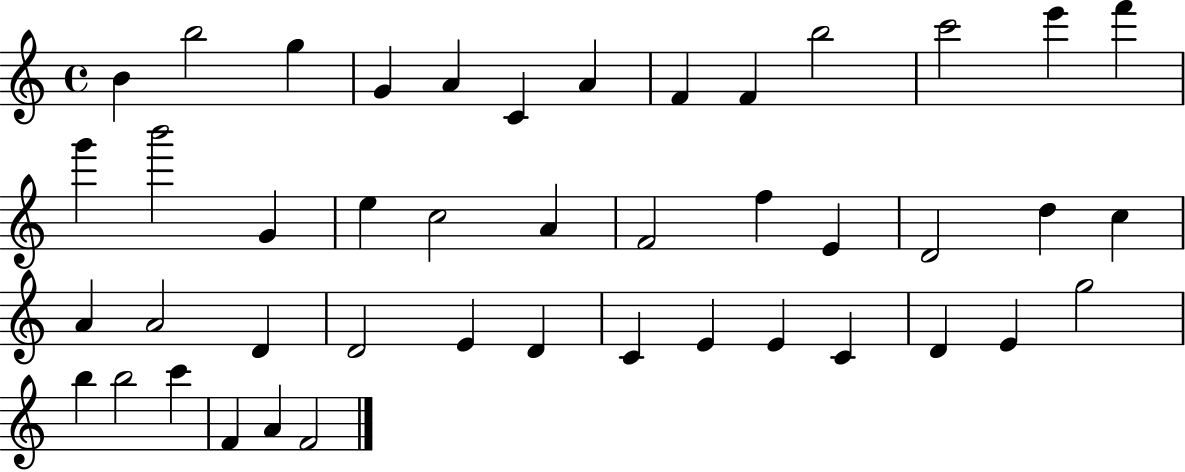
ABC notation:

X:1
T:
M:C
L:1/8
K:C
B2 b4 g2 | G2 A2 C2 A2 | F2 F2 b4 | c'4 e'2 f'2 |
g'2 b'4 G2 | e2 c4 A2 | F4 f2 E2 | D4 d2 c2 |
A2 A4 D2 | D4 E2 D2 | C2 E2 E2 C2 | D2 E2 g4 |
b2 b4 c'2 | F2 A2 F4 |]